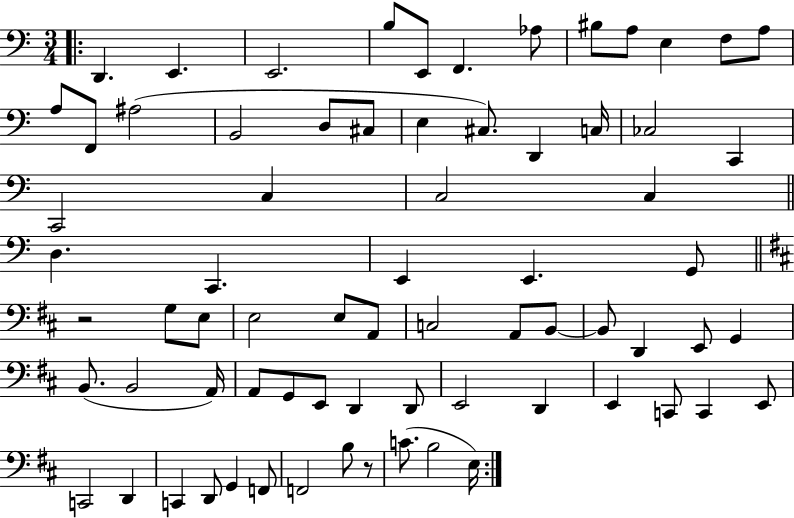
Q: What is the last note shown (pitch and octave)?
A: E3